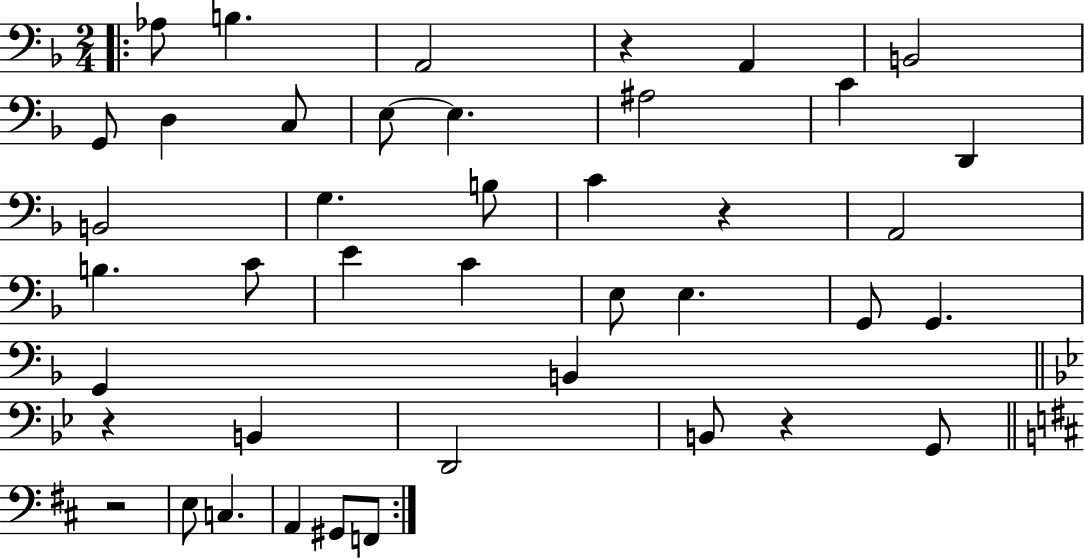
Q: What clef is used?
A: bass